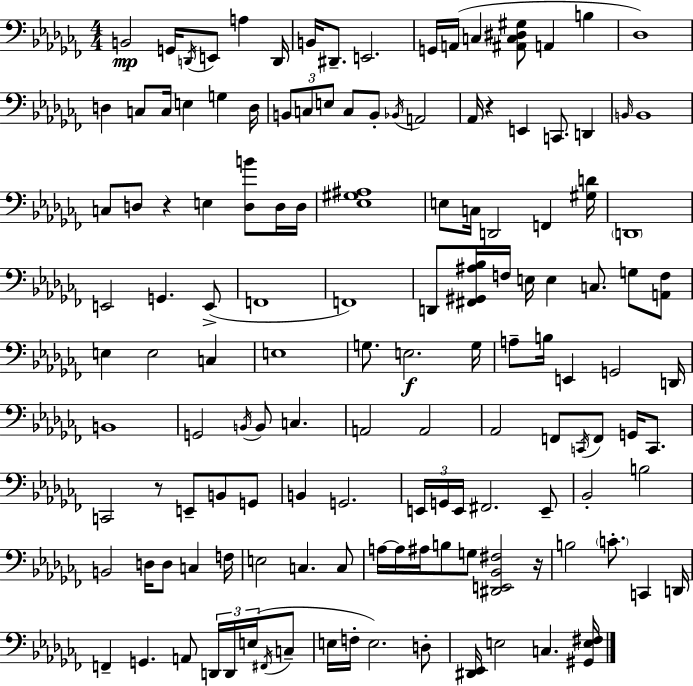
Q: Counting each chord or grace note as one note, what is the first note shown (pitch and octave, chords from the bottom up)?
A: B2